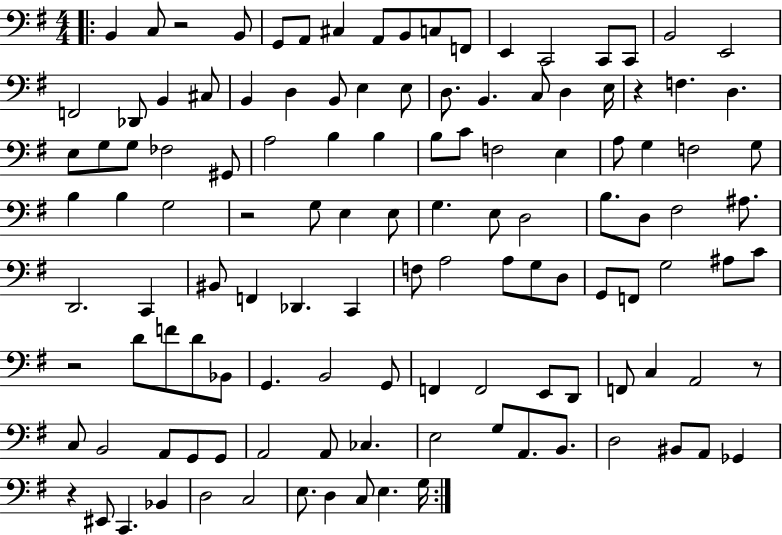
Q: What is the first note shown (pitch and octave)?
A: B2